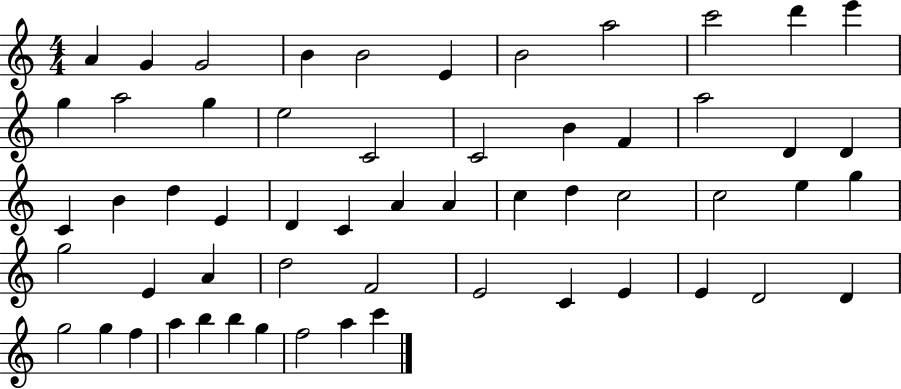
A4/q G4/q G4/h B4/q B4/h E4/q B4/h A5/h C6/h D6/q E6/q G5/q A5/h G5/q E5/h C4/h C4/h B4/q F4/q A5/h D4/q D4/q C4/q B4/q D5/q E4/q D4/q C4/q A4/q A4/q C5/q D5/q C5/h C5/h E5/q G5/q G5/h E4/q A4/q D5/h F4/h E4/h C4/q E4/q E4/q D4/h D4/q G5/h G5/q F5/q A5/q B5/q B5/q G5/q F5/h A5/q C6/q